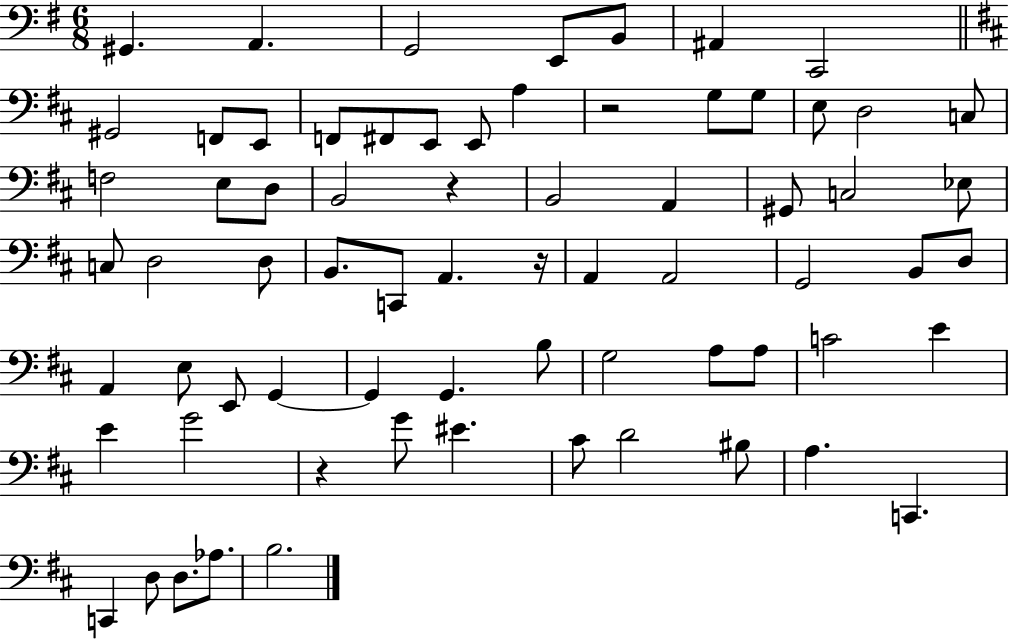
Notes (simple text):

G#2/q. A2/q. G2/h E2/e B2/e A#2/q C2/h G#2/h F2/e E2/e F2/e F#2/e E2/e E2/e A3/q R/h G3/e G3/e E3/e D3/h C3/e F3/h E3/e D3/e B2/h R/q B2/h A2/q G#2/e C3/h Eb3/e C3/e D3/h D3/e B2/e. C2/e A2/q. R/s A2/q A2/h G2/h B2/e D3/e A2/q E3/e E2/e G2/q G2/q G2/q. B3/e G3/h A3/e A3/e C4/h E4/q E4/q G4/h R/q G4/e E#4/q. C#4/e D4/h B#3/e A3/q. C2/q. C2/q D3/e D3/e. Ab3/e. B3/h.